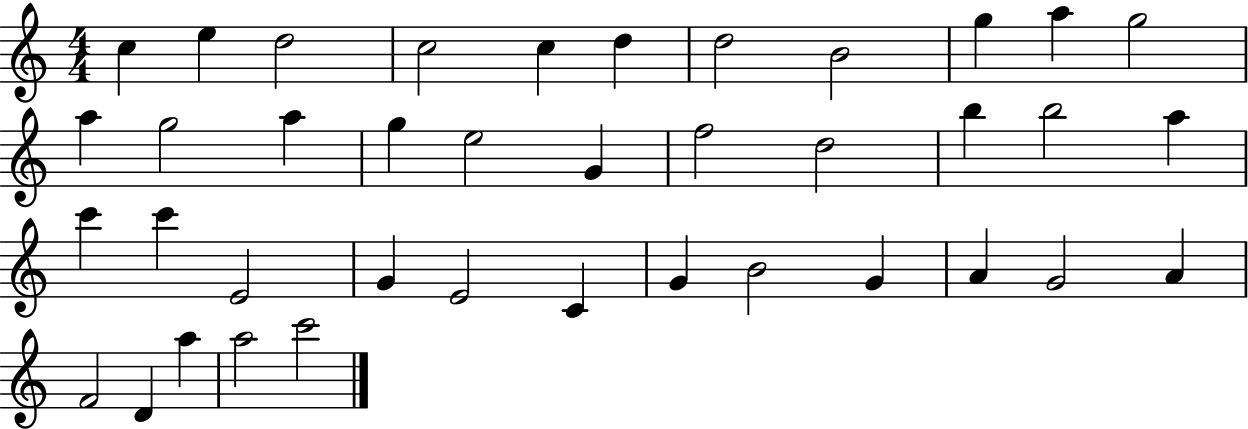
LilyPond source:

{
  \clef treble
  \numericTimeSignature
  \time 4/4
  \key c \major
  c''4 e''4 d''2 | c''2 c''4 d''4 | d''2 b'2 | g''4 a''4 g''2 | \break a''4 g''2 a''4 | g''4 e''2 g'4 | f''2 d''2 | b''4 b''2 a''4 | \break c'''4 c'''4 e'2 | g'4 e'2 c'4 | g'4 b'2 g'4 | a'4 g'2 a'4 | \break f'2 d'4 a''4 | a''2 c'''2 | \bar "|."
}